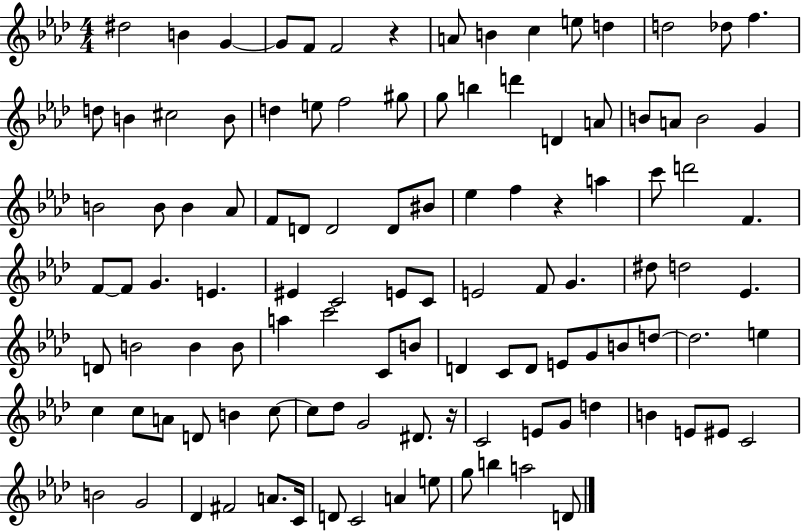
{
  \clef treble
  \numericTimeSignature
  \time 4/4
  \key aes \major
  dis''2 b'4 g'4~ | g'8 f'8 f'2 r4 | a'8 b'4 c''4 e''8 d''4 | d''2 des''8 f''4. | \break d''8 b'4 cis''2 b'8 | d''4 e''8 f''2 gis''8 | g''8 b''4 d'''4 d'4 a'8 | b'8 a'8 b'2 g'4 | \break b'2 b'8 b'4 aes'8 | f'8 d'8 d'2 d'8 bis'8 | ees''4 f''4 r4 a''4 | c'''8 d'''2 f'4. | \break f'8~ f'8 g'4. e'4. | eis'4 c'2 e'8 c'8 | e'2 f'8 g'4. | dis''8 d''2 ees'4. | \break d'8 b'2 b'4 b'8 | a''4 c'''2 c'8 b'8 | d'4 c'8 d'8 e'8 g'8 b'8 d''8~ | d''2. e''4 | \break c''4 c''8 a'8 d'8 b'4 c''8~ | c''8 des''8 g'2 dis'8. r16 | c'2 e'8 g'8 d''4 | b'4 e'8 eis'8 c'2 | \break b'2 g'2 | des'4 fis'2 a'8. c'16 | d'8 c'2 a'4 e''8 | g''8 b''4 a''2 d'8 | \break \bar "|."
}